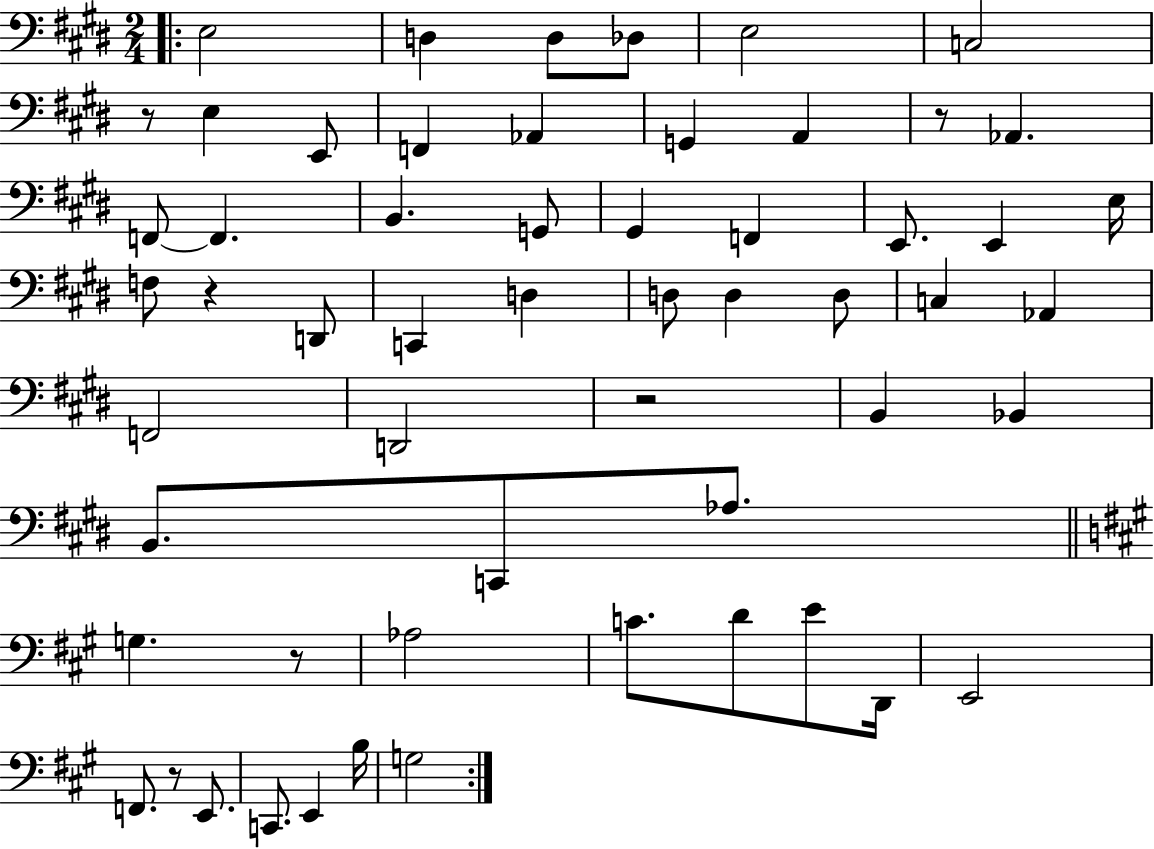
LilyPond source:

{
  \clef bass
  \numericTimeSignature
  \time 2/4
  \key e \major
  \repeat volta 2 { \bar ".|:" e2 | d4 d8 des8 | e2 | c2 | \break r8 e4 e,8 | f,4 aes,4 | g,4 a,4 | r8 aes,4. | \break f,8~ f,4. | b,4. g,8 | gis,4 f,4 | e,8. e,4 e16 | \break f8 r4 d,8 | c,4 d4 | d8 d4 d8 | c4 aes,4 | \break f,2 | d,2 | r2 | b,4 bes,4 | \break b,8. c,8 aes8. | \bar "||" \break \key a \major g4. r8 | aes2 | c'8. d'8 e'8 d,16 | e,2 | \break f,8. r8 e,8. | c,8. e,4 b16 | g2 | }
}